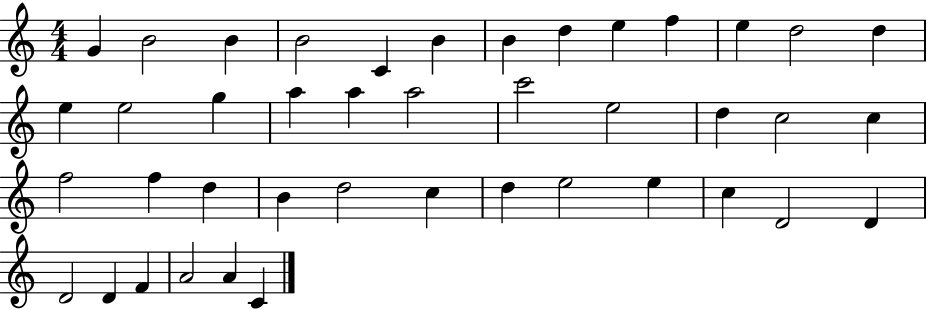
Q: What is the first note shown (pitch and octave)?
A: G4